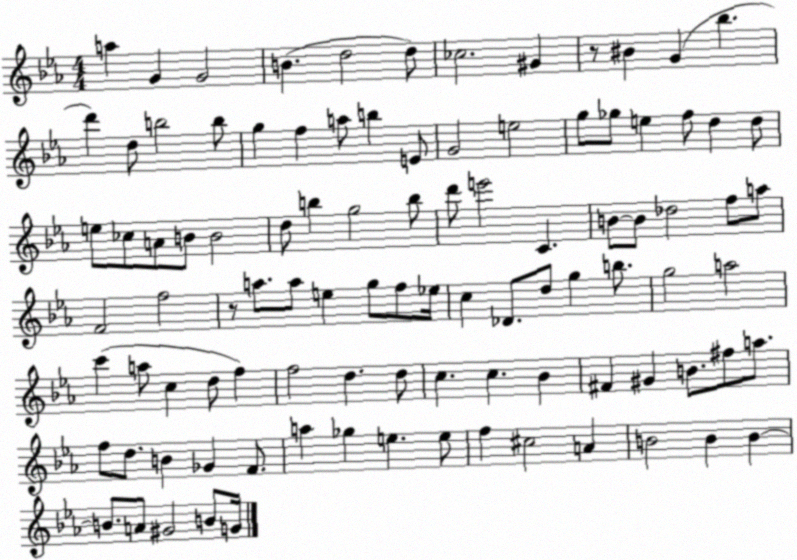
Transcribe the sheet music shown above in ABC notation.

X:1
T:
M:4/4
L:1/8
K:Eb
=a2 G2 G4 | (=B3 d4 d) | _c6 ^G2 | z ^B2 (G2 _b3 |
d'2) d =b4 =b | g2 f2 =a =b2 =E | G4 =e4 | g _g =e2 f d2 d |
=e _c =A =B =B4 | d =b2 g4 =b | d' =e'4 C3 | =B- =B _d4 f =a |
F4 f4 | z =a3/2 =a =e2 g f _e/2 | c2 _D3/2 =d g2 =b3/2 | g4 =a4 |
(c'2 =a c2 d f2) | f4 d3 d | c3 c3 B2 | ^F2 ^G2 =B3/2 ^f =a3/2 |
f d3/2 =B2 _G2 F3/2 | =a2 _g2 =e3 =e | f2 ^c4 =A2 | =B4 =B2 =B2- |
=B3/2 =A ^G4 =B =G/2 |]